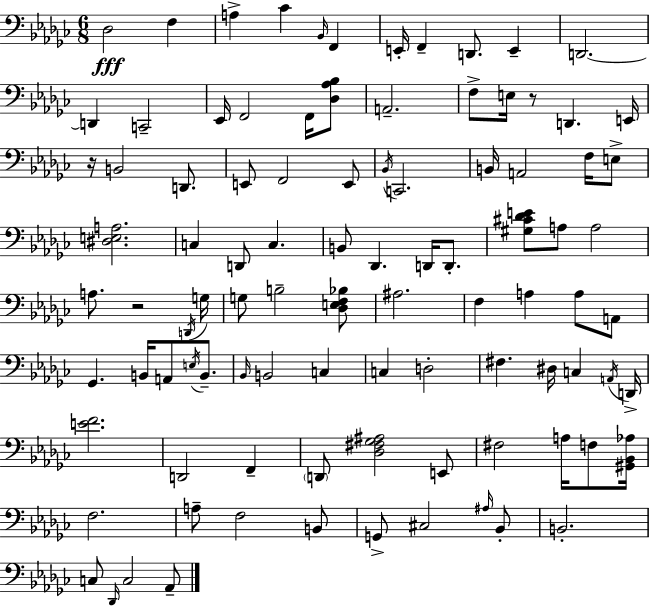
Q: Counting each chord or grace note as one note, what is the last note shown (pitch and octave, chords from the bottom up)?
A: Ab2